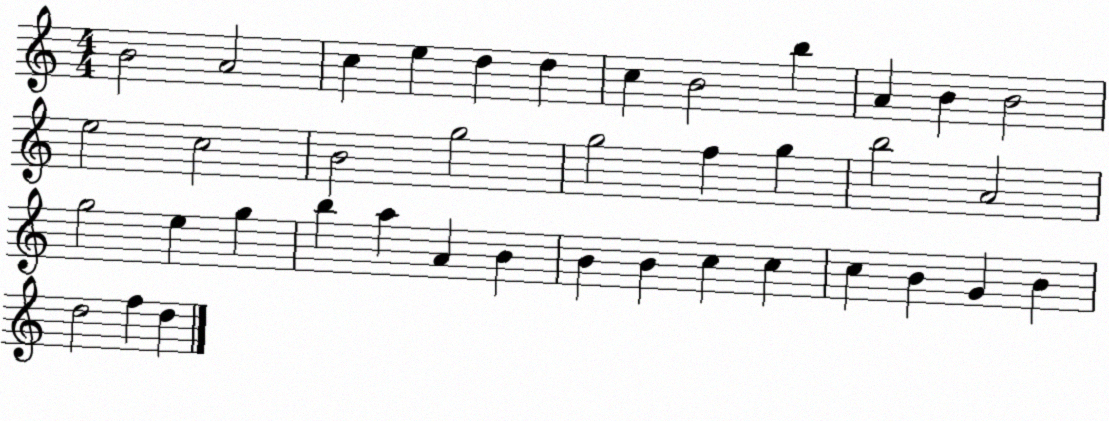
X:1
T:
M:4/4
L:1/8
K:C
B4 A4 | c2 e2 d2 d2 | c2 B4 b2 | A2 B2 B4 |
e4 c4 | B4 g4 | g4 f2 g2 | b4 A4 |
g4 e2 g2 | b2 a2 A2 B2 | B2 B2 c2 c2 | c2 B2 G2 B2 |
d4 f2 d2 |]